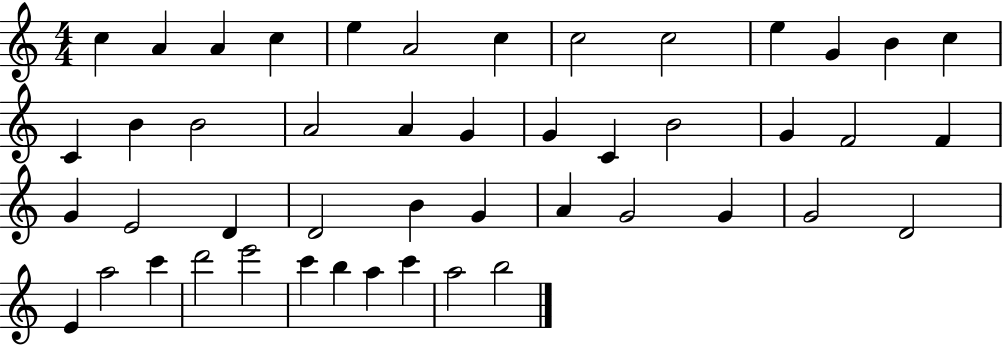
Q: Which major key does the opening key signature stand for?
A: C major